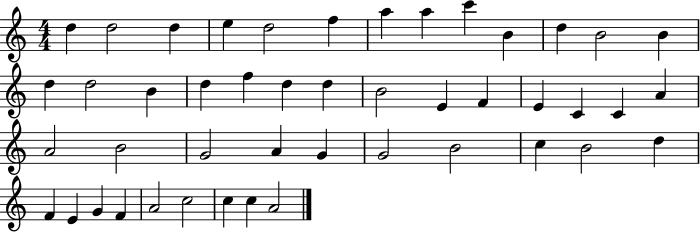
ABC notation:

X:1
T:
M:4/4
L:1/8
K:C
d2 d4 d2 | e2 d4 f2 | a2 a2 c'2 B2 | d2 B4 B2 |
d2 d4 B2 | d2 f2 d2 d2 | B4 E2 F2 | E2 C2 C2 A2 |
A4 B4 | G4 A2 G2 | G4 B4 | c2 B4 d2 |
F2 E2 G2 F2 | A4 c4 | c2 c2 A4 |]